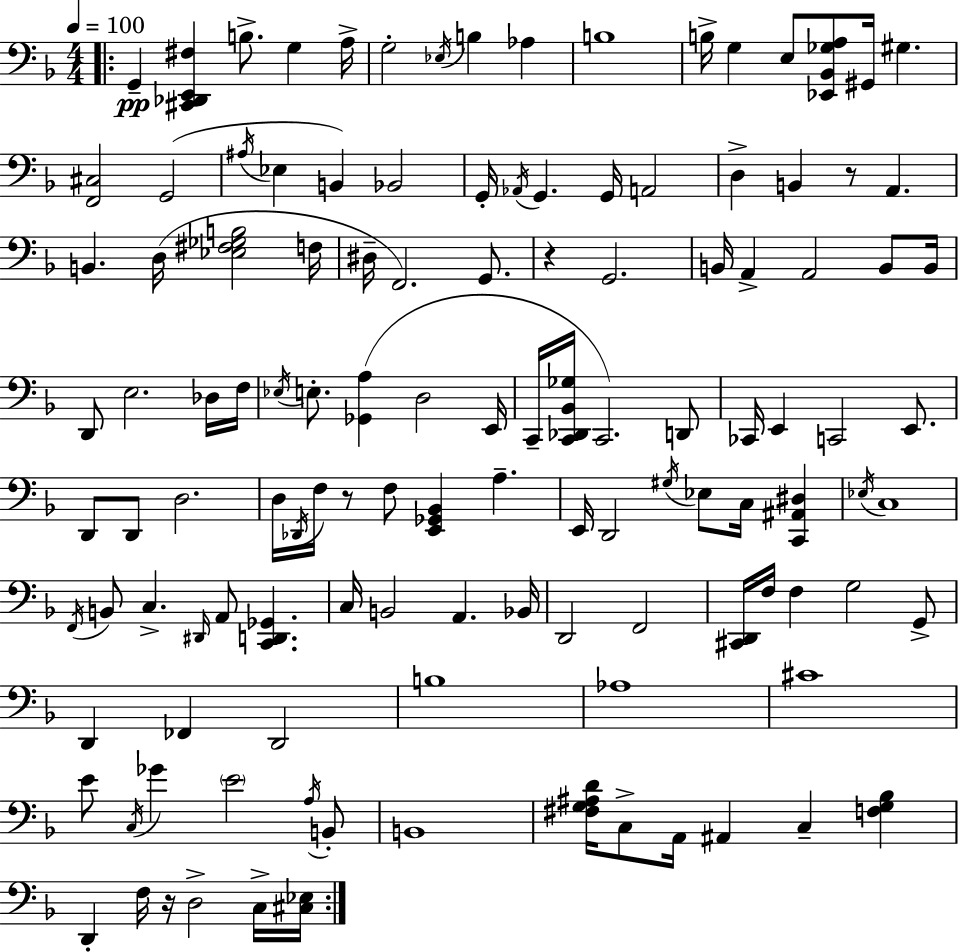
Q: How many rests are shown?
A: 4